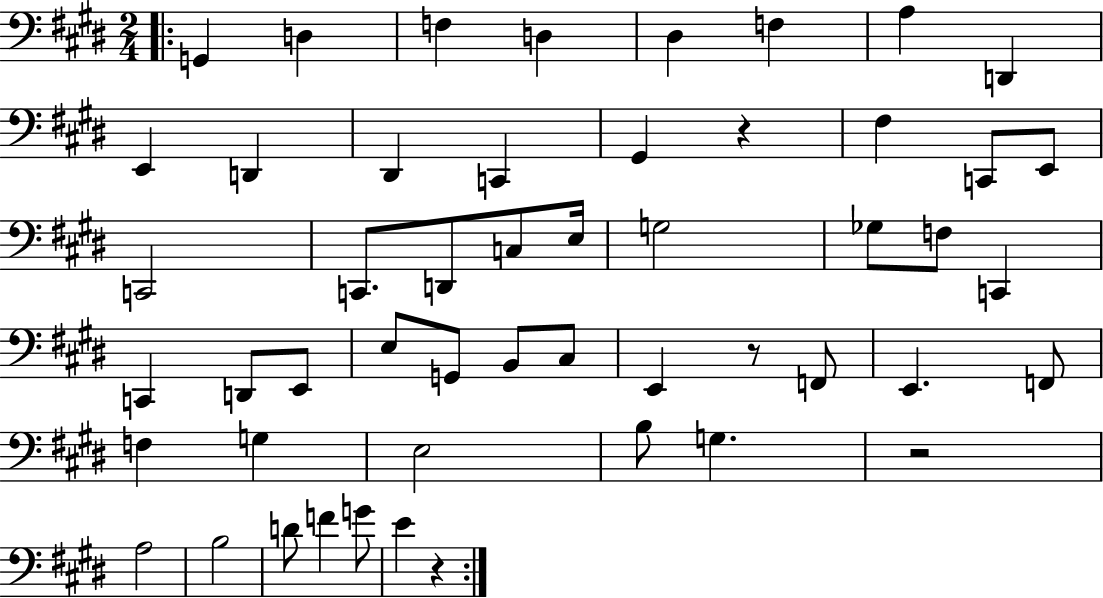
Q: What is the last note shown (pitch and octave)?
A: E4